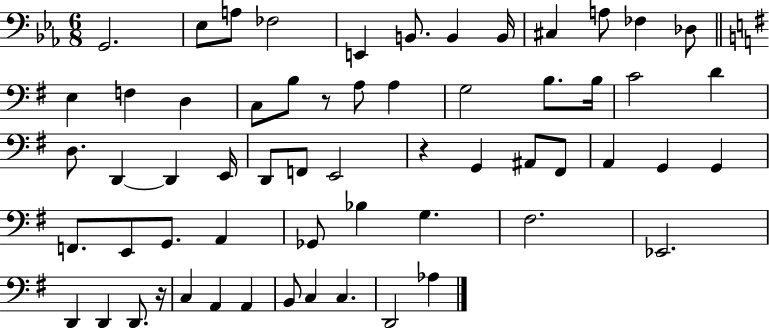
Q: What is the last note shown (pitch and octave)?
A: Ab3